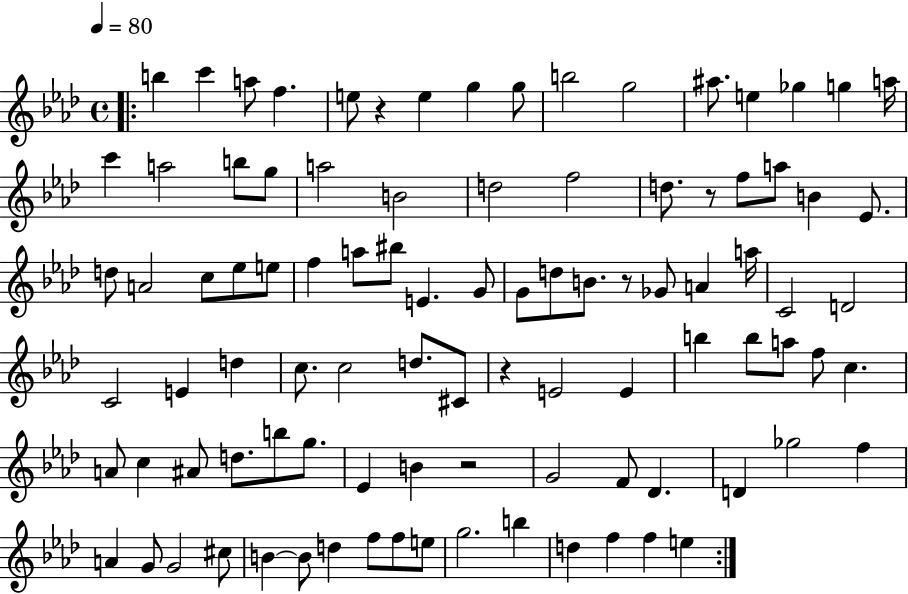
{
  \clef treble
  \time 4/4
  \defaultTimeSignature
  \key aes \major
  \tempo 4 = 80
  \repeat volta 2 { \bar ".|:" b''4 c'''4 a''8 f''4. | e''8 r4 e''4 g''4 g''8 | b''2 g''2 | ais''8. e''4 ges''4 g''4 a''16 | \break c'''4 a''2 b''8 g''8 | a''2 b'2 | d''2 f''2 | d''8. r8 f''8 a''8 b'4 ees'8. | \break d''8 a'2 c''8 ees''8 e''8 | f''4 a''8 bis''8 e'4. g'8 | g'8 d''8 b'8. r8 ges'8 a'4 a''16 | c'2 d'2 | \break c'2 e'4 d''4 | c''8. c''2 d''8. cis'8 | r4 e'2 e'4 | b''4 b''8 a''8 f''8 c''4. | \break a'8 c''4 ais'8 d''8. b''8 g''8. | ees'4 b'4 r2 | g'2 f'8 des'4. | d'4 ges''2 f''4 | \break a'4 g'8 g'2 cis''8 | b'4~ b'8 d''4 f''8 f''8 e''8 | g''2. b''4 | d''4 f''4 f''4 e''4 | \break }
}